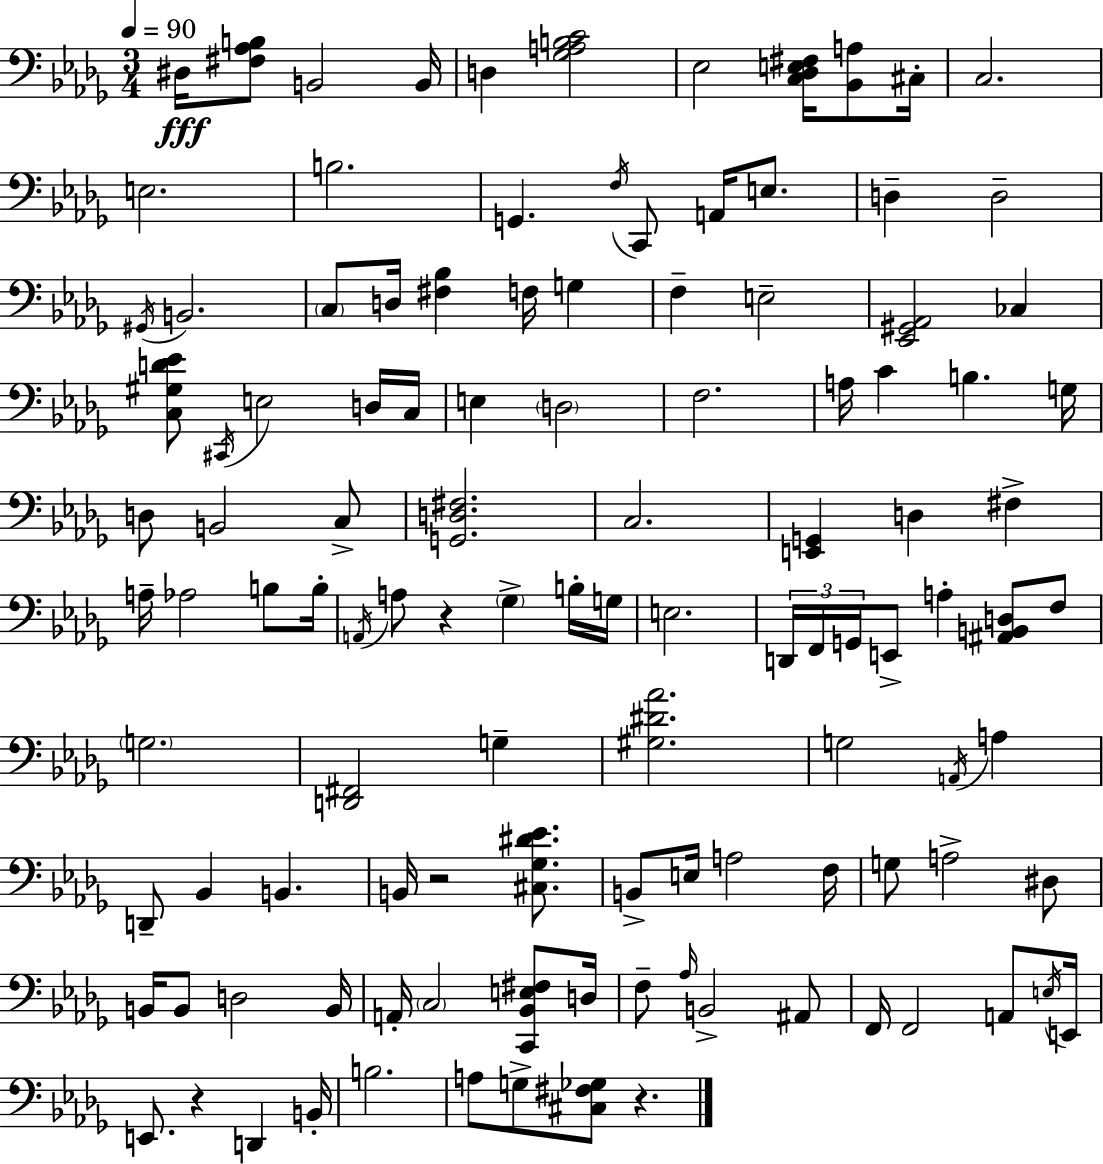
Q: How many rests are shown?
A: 4